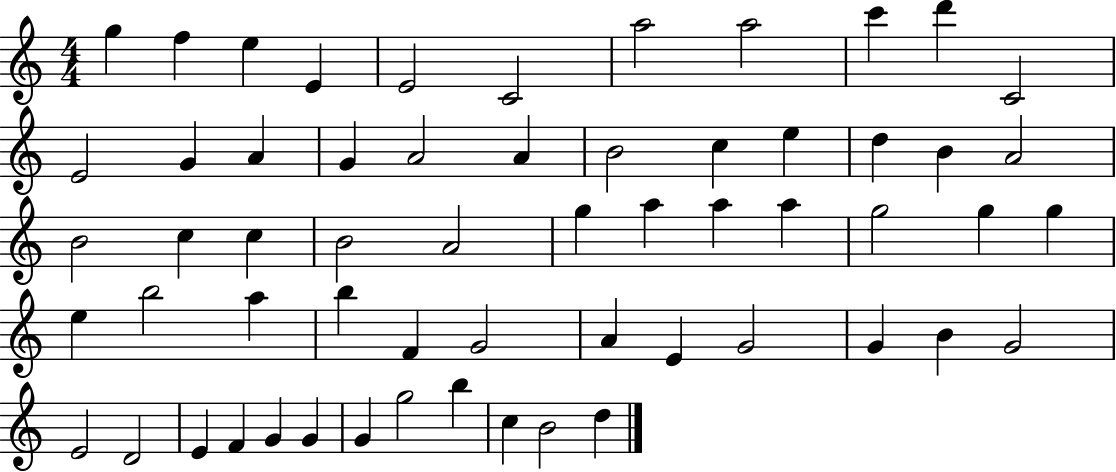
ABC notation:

X:1
T:
M:4/4
L:1/8
K:C
g2 f2 e2 E2 | E4 C4 | a4 a4 | c'2 d'2 C4 |
E4 G2 A2 | G2 A4 A2 | B4 c2 e2 | d2 B2 A4 |
B4 c2 c2 | B4 A4 | g2 a2 a2 a2 | g4 g2 g2 |
e2 b4 a2 | b2 F2 G4 | A2 E2 G4 | G2 B2 G4 |
E4 D4 | E2 F2 G2 G2 | G2 g4 b2 | c2 B4 d2 |]